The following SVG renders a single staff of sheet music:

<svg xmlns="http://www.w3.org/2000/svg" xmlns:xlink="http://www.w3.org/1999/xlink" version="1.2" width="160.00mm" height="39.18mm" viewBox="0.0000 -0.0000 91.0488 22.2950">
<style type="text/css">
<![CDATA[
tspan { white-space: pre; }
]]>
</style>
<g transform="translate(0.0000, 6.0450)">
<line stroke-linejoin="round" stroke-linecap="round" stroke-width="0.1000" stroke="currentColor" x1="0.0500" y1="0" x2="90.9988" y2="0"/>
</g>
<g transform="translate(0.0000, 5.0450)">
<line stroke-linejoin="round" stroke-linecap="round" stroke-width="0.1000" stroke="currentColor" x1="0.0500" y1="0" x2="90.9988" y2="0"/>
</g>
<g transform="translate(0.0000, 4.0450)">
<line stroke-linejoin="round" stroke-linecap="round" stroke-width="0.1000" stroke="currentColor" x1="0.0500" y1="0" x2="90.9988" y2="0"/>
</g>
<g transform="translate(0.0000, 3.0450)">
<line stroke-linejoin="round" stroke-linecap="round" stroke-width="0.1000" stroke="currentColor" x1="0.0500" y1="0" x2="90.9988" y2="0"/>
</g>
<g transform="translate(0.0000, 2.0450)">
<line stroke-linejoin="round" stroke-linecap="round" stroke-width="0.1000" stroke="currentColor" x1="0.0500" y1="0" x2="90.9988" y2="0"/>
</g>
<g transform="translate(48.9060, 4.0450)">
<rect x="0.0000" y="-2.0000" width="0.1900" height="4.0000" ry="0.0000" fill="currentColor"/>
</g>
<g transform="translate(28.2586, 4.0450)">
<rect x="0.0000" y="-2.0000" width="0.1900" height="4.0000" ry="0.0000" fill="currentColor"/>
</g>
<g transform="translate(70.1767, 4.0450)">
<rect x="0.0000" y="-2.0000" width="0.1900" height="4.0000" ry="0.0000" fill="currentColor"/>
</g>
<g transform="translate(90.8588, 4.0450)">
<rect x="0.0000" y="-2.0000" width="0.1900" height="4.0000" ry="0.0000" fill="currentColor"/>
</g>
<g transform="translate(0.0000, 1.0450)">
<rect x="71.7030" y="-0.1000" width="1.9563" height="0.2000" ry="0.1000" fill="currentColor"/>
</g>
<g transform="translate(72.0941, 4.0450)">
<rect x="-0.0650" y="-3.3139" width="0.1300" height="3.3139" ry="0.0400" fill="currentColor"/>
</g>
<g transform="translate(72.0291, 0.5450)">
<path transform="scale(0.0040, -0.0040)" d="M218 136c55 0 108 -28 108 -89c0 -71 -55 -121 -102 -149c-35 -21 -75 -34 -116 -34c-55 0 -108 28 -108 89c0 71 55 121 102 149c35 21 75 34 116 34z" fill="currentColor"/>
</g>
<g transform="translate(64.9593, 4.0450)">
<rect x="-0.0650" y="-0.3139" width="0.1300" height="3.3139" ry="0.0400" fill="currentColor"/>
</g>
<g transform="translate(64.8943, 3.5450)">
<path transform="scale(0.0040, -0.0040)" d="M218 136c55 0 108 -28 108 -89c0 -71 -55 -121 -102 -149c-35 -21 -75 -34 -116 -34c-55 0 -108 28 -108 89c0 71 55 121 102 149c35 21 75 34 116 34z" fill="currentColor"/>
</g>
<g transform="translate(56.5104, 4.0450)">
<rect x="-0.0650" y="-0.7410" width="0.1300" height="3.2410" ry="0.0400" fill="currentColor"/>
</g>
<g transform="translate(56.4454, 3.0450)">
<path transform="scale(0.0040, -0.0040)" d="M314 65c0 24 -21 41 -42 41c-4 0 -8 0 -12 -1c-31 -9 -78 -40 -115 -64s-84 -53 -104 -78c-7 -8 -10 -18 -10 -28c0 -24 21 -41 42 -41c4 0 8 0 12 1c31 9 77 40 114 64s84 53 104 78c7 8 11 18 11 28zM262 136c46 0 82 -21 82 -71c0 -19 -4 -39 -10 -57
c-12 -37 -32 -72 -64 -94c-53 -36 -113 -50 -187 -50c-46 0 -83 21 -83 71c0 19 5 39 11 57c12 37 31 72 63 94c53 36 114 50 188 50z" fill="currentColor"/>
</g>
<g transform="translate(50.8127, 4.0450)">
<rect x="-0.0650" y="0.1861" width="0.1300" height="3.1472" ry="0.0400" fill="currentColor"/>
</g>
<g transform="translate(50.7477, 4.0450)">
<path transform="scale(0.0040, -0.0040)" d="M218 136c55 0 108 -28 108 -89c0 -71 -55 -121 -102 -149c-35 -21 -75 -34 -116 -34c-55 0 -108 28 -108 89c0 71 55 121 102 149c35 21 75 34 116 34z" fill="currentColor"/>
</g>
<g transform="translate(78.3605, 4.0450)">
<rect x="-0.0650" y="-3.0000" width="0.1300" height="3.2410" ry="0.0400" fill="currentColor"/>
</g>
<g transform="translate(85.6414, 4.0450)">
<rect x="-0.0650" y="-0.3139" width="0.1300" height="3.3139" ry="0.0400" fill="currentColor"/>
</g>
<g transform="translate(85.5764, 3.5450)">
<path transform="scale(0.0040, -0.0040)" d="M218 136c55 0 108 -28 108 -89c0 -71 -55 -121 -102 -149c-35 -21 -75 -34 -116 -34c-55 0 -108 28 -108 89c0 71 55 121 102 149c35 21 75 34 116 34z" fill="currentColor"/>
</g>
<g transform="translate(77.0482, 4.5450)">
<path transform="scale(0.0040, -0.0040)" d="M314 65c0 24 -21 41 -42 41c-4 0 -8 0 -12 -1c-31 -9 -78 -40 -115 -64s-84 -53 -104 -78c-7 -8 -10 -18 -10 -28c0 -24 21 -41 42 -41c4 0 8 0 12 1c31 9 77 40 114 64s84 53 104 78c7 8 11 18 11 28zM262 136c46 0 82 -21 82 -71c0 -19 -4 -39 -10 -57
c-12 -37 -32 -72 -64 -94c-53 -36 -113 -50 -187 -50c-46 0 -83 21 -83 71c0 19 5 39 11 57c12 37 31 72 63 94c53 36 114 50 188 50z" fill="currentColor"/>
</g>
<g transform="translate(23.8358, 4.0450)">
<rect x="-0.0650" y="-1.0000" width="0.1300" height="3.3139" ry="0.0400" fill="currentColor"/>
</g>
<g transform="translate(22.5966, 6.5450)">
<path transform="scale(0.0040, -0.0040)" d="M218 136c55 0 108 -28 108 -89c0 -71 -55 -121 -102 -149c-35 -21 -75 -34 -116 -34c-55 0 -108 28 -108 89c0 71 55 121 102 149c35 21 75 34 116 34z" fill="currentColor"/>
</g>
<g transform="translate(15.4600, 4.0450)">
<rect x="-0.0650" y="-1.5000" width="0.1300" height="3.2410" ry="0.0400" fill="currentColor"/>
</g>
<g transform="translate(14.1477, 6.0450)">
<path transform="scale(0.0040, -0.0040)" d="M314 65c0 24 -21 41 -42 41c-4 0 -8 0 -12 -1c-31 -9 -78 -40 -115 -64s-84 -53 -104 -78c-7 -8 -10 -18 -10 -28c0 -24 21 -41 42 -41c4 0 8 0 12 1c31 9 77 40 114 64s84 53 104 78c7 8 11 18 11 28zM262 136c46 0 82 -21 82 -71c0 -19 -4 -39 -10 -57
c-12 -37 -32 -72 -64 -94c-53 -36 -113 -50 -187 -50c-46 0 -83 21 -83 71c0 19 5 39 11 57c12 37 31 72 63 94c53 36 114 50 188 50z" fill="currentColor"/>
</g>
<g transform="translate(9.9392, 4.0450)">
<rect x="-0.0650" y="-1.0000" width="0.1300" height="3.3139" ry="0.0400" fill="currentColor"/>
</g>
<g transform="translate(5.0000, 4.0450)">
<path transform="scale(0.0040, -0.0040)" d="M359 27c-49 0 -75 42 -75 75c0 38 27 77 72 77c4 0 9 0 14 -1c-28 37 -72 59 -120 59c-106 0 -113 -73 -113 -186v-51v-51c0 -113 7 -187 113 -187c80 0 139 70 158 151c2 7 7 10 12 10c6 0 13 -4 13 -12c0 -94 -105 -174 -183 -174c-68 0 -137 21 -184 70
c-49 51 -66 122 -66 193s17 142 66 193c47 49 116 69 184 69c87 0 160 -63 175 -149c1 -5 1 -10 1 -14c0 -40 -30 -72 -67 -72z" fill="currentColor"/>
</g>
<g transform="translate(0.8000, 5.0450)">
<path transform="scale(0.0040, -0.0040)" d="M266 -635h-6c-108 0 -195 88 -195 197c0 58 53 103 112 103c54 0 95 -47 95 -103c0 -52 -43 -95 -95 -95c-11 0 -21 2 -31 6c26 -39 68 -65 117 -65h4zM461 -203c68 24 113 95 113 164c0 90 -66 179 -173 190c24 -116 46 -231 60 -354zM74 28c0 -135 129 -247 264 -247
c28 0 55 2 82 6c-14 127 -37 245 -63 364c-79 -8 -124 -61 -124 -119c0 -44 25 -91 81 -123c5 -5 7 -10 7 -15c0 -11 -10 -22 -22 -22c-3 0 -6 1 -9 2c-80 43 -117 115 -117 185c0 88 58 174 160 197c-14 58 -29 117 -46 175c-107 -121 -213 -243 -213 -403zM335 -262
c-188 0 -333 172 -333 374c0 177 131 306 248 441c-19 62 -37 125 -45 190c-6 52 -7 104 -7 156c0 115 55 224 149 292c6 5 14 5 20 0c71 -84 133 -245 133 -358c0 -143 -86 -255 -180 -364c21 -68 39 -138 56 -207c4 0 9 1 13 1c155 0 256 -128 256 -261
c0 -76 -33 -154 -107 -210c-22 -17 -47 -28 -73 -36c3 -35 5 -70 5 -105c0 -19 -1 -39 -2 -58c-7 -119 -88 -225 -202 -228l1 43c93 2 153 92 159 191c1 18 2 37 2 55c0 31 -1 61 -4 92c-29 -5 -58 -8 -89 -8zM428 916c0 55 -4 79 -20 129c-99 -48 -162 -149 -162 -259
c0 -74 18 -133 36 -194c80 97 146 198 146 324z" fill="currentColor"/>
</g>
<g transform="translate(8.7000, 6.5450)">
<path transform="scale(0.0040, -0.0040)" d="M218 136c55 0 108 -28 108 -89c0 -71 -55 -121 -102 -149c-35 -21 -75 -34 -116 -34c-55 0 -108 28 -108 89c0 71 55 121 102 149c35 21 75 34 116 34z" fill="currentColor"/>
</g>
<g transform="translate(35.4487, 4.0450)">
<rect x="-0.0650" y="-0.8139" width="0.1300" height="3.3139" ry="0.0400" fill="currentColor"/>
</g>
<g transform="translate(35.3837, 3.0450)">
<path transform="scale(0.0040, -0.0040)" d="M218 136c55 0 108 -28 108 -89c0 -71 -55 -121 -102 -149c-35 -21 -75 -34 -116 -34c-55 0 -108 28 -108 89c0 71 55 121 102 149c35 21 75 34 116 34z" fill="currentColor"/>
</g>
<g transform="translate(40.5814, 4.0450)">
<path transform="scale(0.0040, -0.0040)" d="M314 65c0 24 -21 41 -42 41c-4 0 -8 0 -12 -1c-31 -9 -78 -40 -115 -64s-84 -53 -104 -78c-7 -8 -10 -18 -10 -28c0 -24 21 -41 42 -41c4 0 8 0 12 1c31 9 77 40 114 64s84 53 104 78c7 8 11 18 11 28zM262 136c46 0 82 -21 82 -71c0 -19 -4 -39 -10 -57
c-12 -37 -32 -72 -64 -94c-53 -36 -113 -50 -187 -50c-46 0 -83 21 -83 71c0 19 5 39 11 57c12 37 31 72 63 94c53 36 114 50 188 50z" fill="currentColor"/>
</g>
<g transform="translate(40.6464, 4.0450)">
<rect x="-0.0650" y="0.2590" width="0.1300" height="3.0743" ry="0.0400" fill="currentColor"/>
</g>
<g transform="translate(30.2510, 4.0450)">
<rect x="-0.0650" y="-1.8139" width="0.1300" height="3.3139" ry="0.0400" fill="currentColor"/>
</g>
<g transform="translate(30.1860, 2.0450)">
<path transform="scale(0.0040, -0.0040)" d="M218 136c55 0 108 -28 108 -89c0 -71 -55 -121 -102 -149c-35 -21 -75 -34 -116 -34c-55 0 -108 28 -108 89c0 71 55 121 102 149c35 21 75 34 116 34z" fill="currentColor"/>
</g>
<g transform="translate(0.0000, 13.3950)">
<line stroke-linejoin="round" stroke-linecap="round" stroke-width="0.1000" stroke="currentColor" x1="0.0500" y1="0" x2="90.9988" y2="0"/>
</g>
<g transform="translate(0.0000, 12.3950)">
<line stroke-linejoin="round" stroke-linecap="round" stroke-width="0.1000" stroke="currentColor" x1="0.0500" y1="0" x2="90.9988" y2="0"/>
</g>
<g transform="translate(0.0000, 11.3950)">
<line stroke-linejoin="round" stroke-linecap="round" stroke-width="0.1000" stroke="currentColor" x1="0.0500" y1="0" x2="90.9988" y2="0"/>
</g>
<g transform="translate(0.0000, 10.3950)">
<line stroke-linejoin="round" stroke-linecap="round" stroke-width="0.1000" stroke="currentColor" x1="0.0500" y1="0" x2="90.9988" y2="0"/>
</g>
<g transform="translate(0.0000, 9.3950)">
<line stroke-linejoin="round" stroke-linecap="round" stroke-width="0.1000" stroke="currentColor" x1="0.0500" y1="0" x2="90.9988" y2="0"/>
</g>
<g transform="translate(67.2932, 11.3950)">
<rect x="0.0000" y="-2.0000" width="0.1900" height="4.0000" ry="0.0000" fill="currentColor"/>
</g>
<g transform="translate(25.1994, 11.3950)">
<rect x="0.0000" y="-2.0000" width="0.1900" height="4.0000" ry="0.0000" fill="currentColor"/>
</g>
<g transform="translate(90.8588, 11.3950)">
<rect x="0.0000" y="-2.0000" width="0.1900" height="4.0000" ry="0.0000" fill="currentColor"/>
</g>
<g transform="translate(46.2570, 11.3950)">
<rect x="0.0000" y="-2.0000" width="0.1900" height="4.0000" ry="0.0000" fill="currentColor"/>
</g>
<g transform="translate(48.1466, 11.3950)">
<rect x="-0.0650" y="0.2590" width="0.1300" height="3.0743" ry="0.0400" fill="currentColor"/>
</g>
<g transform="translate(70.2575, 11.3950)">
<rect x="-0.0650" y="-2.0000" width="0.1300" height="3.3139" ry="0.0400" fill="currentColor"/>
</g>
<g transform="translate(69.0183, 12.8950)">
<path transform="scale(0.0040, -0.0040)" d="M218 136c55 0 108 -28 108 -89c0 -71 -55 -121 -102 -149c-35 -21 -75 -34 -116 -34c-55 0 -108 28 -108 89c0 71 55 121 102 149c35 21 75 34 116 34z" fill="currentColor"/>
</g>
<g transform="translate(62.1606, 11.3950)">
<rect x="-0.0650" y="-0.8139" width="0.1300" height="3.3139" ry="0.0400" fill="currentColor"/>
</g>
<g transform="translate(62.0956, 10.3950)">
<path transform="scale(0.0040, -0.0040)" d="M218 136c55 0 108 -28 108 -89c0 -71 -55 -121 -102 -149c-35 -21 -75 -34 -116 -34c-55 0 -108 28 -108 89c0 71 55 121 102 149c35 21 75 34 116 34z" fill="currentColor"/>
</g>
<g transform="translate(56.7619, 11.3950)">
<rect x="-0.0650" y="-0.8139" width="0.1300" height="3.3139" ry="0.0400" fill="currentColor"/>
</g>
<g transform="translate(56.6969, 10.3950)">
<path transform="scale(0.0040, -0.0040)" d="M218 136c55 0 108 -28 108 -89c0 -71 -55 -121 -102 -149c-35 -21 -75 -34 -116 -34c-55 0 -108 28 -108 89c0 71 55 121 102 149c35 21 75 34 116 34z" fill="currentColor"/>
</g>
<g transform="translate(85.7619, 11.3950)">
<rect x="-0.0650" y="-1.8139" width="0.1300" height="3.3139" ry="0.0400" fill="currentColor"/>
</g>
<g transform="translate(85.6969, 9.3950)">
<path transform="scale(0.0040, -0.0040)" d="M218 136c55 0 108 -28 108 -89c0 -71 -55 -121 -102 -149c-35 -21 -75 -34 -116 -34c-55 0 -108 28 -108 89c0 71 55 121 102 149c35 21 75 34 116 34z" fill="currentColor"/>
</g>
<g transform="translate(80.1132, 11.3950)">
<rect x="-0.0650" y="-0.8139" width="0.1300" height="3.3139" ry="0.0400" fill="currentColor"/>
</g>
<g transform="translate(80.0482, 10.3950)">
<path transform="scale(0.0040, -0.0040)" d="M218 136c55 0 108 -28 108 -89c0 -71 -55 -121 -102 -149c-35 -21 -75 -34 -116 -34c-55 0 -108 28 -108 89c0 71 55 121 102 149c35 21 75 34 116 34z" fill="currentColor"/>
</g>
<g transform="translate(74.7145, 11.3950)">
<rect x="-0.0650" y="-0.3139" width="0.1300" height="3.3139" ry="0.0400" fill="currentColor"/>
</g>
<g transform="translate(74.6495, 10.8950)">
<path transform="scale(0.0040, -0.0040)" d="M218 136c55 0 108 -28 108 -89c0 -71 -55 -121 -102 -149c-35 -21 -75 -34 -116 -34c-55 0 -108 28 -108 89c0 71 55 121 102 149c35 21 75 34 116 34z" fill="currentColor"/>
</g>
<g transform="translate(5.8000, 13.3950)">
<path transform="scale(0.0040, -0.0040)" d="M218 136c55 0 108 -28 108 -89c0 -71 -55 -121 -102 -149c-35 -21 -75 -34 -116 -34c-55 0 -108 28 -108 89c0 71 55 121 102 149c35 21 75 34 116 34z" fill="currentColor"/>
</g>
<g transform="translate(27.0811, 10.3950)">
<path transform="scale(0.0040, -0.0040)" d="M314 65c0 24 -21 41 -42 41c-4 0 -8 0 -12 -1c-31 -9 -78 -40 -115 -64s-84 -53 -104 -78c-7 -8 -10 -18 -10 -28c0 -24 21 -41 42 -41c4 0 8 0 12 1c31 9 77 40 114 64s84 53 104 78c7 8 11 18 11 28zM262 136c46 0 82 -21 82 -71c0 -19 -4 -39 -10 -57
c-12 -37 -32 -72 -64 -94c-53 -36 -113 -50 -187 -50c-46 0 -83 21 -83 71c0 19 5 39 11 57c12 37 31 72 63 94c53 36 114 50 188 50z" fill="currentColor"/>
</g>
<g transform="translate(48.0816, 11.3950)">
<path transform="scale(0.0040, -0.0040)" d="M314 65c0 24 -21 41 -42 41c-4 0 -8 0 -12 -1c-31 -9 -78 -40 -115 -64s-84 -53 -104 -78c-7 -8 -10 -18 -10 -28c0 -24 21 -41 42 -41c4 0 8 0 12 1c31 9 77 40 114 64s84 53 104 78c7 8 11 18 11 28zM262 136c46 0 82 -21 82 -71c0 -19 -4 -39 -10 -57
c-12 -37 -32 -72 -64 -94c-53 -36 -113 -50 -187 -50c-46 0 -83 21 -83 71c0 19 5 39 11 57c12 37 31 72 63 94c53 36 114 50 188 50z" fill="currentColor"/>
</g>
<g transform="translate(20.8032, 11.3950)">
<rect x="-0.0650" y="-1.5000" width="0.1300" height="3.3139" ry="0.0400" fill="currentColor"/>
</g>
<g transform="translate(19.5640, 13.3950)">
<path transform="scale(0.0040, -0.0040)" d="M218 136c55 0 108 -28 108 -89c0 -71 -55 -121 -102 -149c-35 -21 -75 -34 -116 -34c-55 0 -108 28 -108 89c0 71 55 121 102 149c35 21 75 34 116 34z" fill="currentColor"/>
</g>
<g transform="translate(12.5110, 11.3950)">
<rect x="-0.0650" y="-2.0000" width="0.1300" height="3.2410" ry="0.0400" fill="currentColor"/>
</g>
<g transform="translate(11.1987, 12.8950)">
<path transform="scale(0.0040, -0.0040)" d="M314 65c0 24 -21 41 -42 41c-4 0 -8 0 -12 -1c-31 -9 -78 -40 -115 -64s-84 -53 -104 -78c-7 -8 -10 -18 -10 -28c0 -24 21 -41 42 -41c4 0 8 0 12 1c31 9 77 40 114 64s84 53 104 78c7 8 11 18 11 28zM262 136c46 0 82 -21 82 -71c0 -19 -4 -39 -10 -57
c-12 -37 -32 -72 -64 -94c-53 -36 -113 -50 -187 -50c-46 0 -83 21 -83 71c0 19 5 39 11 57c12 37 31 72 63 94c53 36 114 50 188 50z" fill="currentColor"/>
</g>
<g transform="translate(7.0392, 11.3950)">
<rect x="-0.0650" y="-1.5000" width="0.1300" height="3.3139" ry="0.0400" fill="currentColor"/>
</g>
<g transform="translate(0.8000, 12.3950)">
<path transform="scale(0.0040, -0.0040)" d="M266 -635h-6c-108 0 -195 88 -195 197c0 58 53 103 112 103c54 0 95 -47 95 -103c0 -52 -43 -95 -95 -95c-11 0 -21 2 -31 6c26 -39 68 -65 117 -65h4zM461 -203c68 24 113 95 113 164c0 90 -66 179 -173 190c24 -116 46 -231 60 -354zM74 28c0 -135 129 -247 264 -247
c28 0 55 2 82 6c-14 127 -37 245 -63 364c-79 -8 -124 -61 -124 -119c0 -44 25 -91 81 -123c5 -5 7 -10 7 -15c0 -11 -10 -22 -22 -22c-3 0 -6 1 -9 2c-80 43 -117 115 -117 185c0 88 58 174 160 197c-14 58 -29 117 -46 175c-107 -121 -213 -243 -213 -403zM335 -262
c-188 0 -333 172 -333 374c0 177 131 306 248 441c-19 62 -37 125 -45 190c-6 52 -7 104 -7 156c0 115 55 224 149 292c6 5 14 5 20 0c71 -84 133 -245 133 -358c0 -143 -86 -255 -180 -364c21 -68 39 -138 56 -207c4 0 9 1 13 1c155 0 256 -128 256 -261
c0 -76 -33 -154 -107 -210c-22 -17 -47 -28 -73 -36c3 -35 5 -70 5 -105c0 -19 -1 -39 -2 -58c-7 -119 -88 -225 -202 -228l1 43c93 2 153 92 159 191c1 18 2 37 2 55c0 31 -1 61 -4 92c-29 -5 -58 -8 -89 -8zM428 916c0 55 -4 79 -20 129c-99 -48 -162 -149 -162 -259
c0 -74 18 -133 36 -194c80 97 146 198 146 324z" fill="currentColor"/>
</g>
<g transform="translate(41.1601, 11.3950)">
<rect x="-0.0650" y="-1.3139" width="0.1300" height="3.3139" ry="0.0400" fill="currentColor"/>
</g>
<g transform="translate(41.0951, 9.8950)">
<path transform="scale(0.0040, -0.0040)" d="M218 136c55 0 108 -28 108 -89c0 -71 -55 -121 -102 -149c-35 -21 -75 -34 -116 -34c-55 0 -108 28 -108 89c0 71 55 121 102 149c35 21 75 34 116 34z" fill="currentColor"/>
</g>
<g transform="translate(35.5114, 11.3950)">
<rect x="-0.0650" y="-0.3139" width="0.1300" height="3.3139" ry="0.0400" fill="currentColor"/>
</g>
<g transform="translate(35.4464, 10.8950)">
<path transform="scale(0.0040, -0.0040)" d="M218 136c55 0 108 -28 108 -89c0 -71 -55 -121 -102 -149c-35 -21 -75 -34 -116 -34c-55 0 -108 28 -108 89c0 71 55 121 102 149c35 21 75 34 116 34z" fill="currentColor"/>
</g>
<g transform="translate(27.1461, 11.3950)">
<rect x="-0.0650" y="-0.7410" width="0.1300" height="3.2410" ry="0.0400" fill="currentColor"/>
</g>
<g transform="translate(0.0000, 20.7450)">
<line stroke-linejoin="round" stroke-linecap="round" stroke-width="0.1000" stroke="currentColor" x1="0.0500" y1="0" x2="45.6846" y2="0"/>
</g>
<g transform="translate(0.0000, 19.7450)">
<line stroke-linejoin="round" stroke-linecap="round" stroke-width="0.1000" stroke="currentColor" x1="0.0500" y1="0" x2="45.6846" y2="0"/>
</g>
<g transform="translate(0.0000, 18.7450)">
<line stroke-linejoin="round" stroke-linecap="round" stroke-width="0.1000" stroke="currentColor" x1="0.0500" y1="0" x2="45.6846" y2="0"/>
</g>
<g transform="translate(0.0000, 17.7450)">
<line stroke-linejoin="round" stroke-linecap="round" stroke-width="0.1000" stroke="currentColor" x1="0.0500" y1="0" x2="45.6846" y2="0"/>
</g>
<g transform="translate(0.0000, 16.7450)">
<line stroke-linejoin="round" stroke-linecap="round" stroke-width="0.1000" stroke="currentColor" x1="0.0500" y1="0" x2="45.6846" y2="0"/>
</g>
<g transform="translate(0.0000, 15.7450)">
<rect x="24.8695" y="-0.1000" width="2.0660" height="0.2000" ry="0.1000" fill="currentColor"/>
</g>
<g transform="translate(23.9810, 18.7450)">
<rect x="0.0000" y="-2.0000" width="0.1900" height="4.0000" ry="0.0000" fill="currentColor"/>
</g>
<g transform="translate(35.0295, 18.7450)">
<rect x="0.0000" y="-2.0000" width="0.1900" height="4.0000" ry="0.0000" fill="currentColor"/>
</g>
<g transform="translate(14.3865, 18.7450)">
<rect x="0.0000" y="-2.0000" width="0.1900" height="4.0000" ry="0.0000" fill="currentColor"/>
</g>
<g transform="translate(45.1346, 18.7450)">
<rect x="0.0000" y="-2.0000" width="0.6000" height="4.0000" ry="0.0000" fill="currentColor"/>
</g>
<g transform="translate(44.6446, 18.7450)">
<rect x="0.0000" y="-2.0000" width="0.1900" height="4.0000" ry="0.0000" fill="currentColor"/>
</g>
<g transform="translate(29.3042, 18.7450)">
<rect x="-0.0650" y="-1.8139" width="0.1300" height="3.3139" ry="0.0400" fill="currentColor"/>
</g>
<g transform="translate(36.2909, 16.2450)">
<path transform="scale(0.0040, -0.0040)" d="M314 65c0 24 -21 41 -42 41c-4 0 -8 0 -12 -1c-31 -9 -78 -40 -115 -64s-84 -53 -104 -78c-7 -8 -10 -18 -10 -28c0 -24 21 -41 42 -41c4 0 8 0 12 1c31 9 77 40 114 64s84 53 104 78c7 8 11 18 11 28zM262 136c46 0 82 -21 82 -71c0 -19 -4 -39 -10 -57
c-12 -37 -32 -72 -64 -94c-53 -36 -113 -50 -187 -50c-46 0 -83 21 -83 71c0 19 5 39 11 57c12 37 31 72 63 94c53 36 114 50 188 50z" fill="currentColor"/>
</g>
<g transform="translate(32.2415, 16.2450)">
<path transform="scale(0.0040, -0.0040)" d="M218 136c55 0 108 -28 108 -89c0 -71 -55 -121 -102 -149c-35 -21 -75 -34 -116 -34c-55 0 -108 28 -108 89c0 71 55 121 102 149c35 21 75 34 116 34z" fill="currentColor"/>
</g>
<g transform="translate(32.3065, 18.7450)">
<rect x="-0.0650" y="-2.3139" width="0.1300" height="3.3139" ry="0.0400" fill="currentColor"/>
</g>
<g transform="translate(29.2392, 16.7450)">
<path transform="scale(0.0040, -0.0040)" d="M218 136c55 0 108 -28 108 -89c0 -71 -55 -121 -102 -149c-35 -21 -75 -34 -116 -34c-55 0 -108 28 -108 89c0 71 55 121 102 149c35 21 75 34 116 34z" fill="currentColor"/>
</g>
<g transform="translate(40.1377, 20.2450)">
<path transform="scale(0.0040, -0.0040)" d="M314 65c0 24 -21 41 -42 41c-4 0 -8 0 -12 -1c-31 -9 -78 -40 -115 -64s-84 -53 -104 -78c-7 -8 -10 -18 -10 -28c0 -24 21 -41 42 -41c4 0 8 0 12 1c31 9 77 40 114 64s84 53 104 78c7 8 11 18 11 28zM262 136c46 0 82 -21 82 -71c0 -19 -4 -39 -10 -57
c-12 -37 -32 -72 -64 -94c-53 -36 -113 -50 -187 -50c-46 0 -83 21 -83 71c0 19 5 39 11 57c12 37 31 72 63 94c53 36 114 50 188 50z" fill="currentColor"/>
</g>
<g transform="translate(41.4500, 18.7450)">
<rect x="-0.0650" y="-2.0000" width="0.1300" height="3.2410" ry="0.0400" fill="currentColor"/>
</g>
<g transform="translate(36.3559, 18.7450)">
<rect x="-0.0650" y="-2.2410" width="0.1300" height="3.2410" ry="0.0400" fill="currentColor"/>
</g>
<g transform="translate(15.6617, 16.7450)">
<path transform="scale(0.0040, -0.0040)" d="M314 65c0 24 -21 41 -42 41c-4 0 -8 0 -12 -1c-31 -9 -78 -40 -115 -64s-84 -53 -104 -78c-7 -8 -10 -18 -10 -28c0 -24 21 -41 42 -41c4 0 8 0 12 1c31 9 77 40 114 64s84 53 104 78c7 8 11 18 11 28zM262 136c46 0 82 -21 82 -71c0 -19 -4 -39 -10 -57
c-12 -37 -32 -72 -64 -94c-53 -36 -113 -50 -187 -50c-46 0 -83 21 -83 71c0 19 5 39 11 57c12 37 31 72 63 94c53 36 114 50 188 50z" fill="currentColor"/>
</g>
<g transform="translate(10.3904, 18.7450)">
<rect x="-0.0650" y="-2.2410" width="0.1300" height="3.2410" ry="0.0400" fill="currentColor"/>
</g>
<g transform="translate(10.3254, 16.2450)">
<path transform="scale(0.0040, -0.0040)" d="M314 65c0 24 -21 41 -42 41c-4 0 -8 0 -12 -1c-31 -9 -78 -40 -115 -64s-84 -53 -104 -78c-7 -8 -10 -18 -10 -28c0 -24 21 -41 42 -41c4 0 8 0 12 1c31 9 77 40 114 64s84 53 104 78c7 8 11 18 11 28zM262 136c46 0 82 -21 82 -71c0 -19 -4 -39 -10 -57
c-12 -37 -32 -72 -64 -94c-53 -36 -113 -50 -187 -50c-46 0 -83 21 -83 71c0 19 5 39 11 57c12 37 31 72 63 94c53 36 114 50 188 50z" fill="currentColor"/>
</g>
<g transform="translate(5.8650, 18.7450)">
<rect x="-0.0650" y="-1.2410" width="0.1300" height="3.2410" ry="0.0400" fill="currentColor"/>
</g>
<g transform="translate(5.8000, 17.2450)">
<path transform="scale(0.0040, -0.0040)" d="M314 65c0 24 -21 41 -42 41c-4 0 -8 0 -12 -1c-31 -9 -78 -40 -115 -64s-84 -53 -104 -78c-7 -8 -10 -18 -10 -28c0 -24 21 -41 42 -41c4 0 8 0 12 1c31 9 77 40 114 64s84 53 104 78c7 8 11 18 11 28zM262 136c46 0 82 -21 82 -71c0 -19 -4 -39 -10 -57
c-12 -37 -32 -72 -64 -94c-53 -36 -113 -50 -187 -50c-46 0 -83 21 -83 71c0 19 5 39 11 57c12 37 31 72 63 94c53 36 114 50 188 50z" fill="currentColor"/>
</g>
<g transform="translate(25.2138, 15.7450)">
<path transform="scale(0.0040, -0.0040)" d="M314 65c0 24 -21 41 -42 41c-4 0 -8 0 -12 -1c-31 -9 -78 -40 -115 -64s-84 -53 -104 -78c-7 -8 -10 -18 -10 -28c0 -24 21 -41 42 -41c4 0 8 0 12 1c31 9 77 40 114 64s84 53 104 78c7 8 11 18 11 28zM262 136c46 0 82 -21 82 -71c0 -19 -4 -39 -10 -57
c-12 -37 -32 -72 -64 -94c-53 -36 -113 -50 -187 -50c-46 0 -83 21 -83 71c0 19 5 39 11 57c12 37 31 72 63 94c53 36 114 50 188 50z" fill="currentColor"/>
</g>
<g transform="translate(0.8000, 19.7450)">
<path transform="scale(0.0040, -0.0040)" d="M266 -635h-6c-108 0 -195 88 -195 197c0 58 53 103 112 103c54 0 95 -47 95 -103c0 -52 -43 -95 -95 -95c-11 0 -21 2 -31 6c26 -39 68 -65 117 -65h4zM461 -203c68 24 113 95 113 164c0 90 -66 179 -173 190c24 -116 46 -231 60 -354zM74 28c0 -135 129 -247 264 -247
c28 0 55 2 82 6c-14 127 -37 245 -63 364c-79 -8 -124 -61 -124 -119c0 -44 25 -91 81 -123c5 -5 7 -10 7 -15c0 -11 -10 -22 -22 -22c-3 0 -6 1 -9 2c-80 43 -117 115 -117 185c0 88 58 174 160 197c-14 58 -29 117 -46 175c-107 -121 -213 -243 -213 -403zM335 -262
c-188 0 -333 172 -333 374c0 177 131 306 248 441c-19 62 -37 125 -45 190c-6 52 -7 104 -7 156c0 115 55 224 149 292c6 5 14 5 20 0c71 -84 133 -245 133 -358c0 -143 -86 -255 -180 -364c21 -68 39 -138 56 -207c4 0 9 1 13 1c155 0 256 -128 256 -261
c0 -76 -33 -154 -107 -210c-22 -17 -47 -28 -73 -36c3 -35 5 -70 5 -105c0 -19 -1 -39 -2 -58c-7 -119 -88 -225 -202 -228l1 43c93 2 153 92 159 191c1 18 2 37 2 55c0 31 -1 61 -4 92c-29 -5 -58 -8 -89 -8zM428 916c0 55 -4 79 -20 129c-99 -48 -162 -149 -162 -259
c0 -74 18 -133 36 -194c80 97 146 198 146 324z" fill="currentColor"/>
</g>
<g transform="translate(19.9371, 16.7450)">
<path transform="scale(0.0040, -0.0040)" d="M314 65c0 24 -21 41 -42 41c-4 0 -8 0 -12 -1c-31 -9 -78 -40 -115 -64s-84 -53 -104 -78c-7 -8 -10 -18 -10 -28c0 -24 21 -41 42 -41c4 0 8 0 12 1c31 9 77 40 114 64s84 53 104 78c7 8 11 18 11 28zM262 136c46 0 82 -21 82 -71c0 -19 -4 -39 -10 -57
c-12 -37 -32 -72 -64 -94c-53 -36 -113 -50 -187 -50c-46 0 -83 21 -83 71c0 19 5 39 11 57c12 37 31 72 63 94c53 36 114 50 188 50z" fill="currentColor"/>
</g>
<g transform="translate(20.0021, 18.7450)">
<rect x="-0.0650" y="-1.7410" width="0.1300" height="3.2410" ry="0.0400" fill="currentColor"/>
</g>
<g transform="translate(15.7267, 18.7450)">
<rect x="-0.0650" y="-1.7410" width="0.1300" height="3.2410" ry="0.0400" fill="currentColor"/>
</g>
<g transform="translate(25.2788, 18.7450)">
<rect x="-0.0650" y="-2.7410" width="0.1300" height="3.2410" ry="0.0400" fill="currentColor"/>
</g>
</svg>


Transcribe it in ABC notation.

X:1
T:
M:C
L:1/8
K:C
D2 E4 D2 | f2 d2 B4 | B2 d4 c2 | b2 A4 c2 |
E2 F4 E2 | d4 c2 e2 | B4 d2 d2 | F2 c2 d2 f2 |
e4 g4 | f4 f4 | a4 f2 g2 | g4 F4 |]